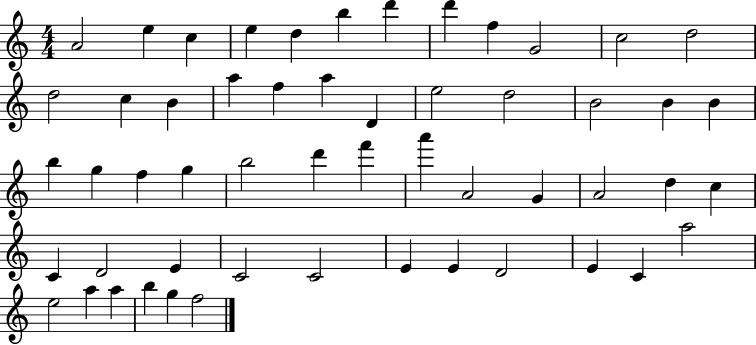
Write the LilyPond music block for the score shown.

{
  \clef treble
  \numericTimeSignature
  \time 4/4
  \key c \major
  a'2 e''4 c''4 | e''4 d''4 b''4 d'''4 | d'''4 f''4 g'2 | c''2 d''2 | \break d''2 c''4 b'4 | a''4 f''4 a''4 d'4 | e''2 d''2 | b'2 b'4 b'4 | \break b''4 g''4 f''4 g''4 | b''2 d'''4 f'''4 | a'''4 a'2 g'4 | a'2 d''4 c''4 | \break c'4 d'2 e'4 | c'2 c'2 | e'4 e'4 d'2 | e'4 c'4 a''2 | \break e''2 a''4 a''4 | b''4 g''4 f''2 | \bar "|."
}